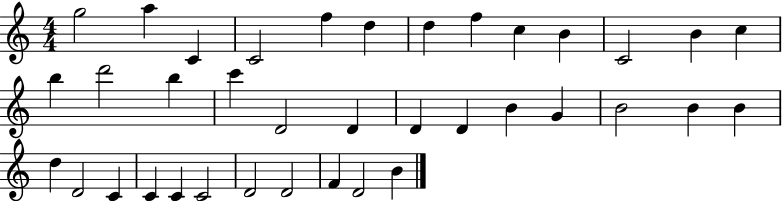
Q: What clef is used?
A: treble